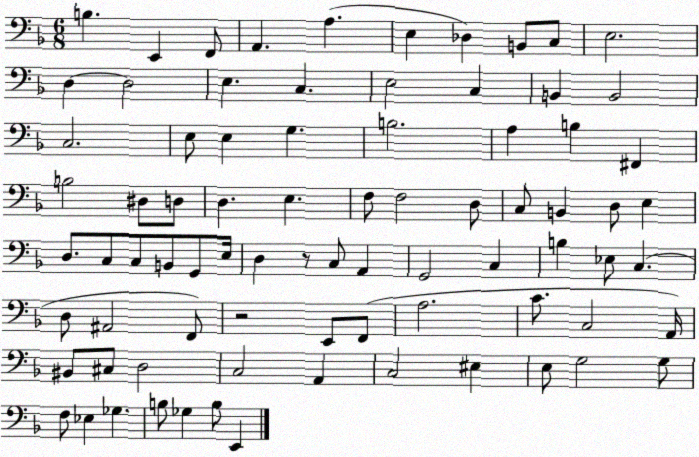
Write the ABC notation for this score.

X:1
T:
M:6/8
L:1/8
K:F clef=bass
=B,3 E,,2 F,, | A,,3 (A,3 | E,2 _D,2) =B,, C, | E,6 |
D,2- D,4 | E,3 C,3 | E,4 C,2 | =B,,2 =B,,4 |
C,6 | E, E,2 G,3 | =B,6 | A,2 =B,2 ^F,,2 |
=B,4 ^D, =D, | D,3 E,3 | F, F,4 D, | C, =B,,2 D, E,2 |
D,3/2 C, C, =B,, G,, E,/2 | D,2 z C, A,,2 | G,,4 C,2 | =B,2 _E, (C,3 |
D, ^A,,4 F,,) | z4 E,, (F,, | A,6 | C3/2 C,4 A,,/2) |
^B,, ^C, D,4 | C,4 A,,2 | C,4 ^E,2 | E, G,4 G, |
F, _E,2 _G,3 | =B, _G,2 =B, E,,2 |]